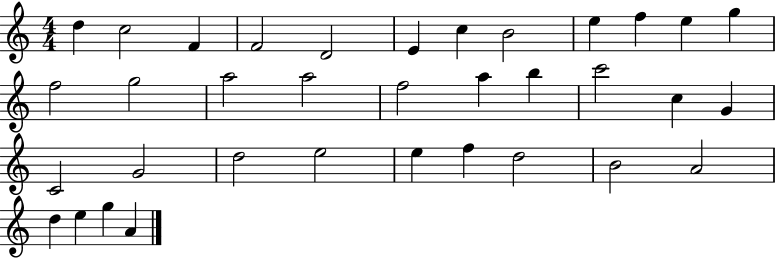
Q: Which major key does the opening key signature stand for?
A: C major